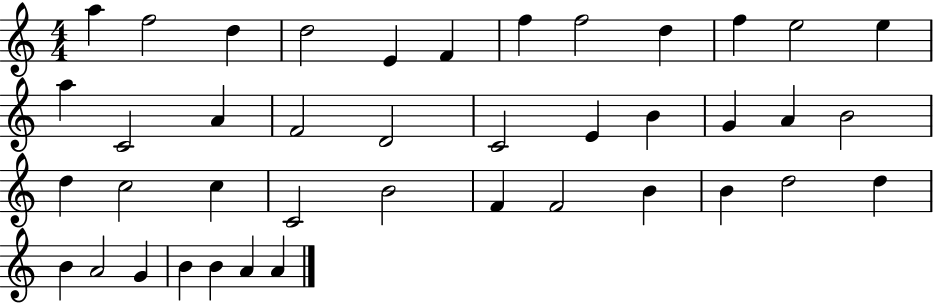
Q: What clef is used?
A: treble